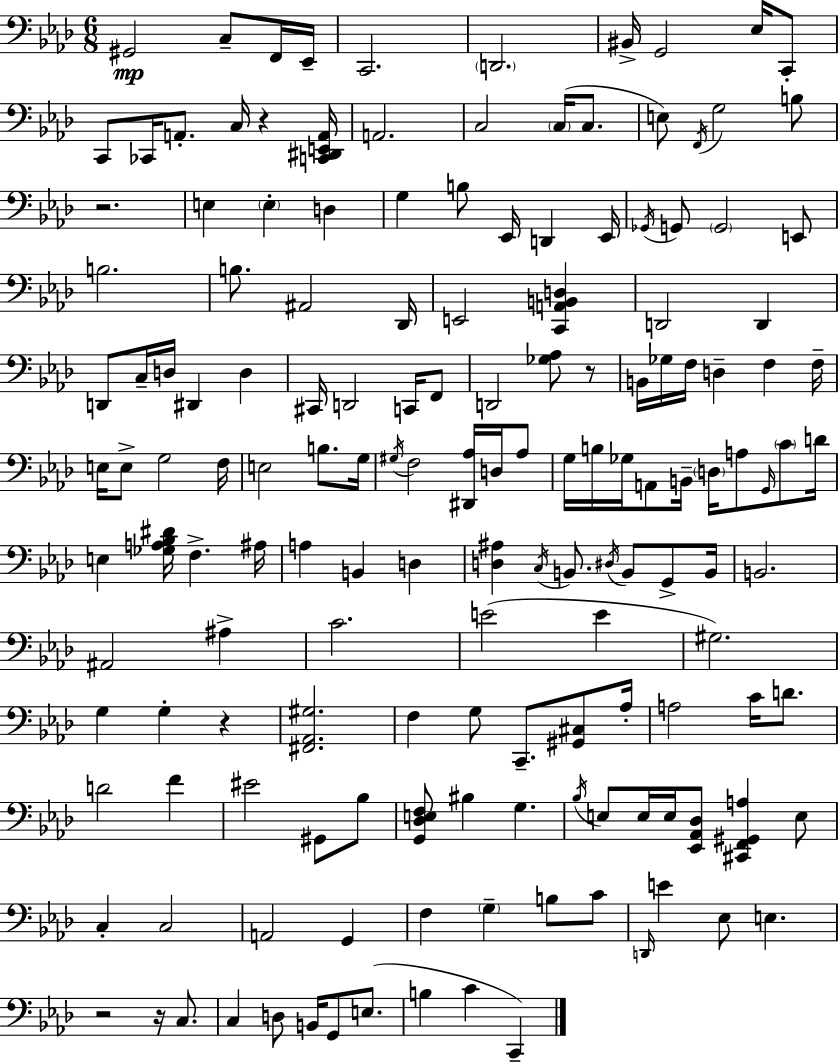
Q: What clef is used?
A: bass